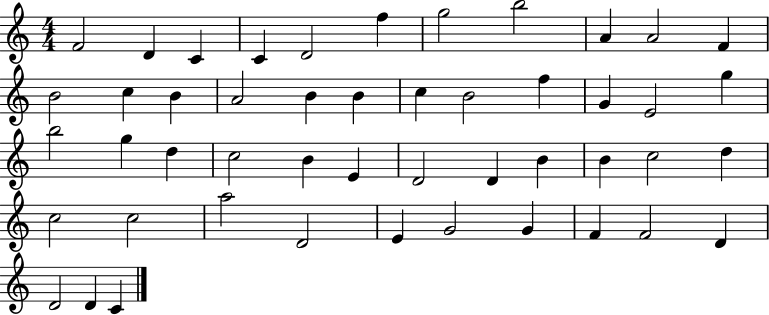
{
  \clef treble
  \numericTimeSignature
  \time 4/4
  \key c \major
  f'2 d'4 c'4 | c'4 d'2 f''4 | g''2 b''2 | a'4 a'2 f'4 | \break b'2 c''4 b'4 | a'2 b'4 b'4 | c''4 b'2 f''4 | g'4 e'2 g''4 | \break b''2 g''4 d''4 | c''2 b'4 e'4 | d'2 d'4 b'4 | b'4 c''2 d''4 | \break c''2 c''2 | a''2 d'2 | e'4 g'2 g'4 | f'4 f'2 d'4 | \break d'2 d'4 c'4 | \bar "|."
}